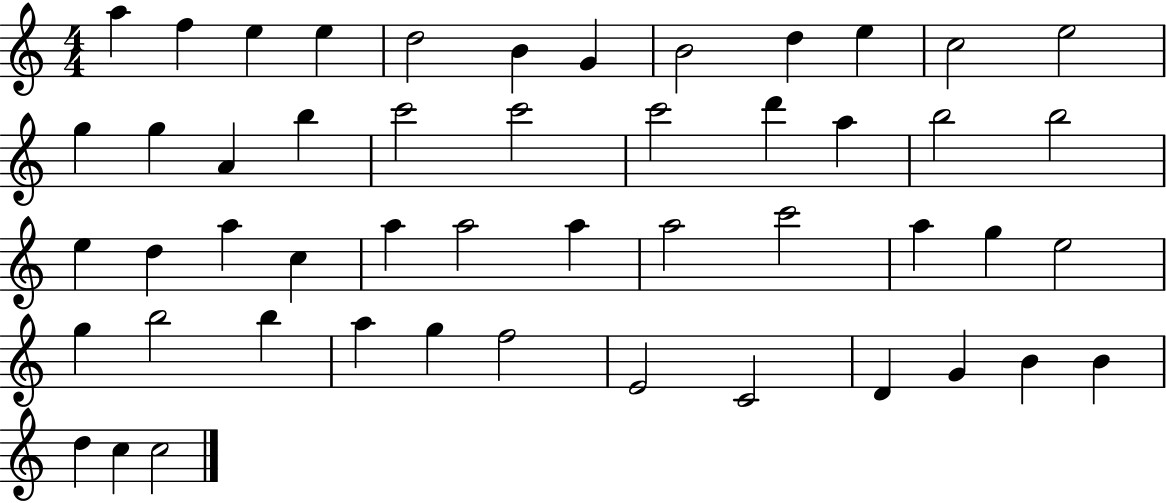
{
  \clef treble
  \numericTimeSignature
  \time 4/4
  \key c \major
  a''4 f''4 e''4 e''4 | d''2 b'4 g'4 | b'2 d''4 e''4 | c''2 e''2 | \break g''4 g''4 a'4 b''4 | c'''2 c'''2 | c'''2 d'''4 a''4 | b''2 b''2 | \break e''4 d''4 a''4 c''4 | a''4 a''2 a''4 | a''2 c'''2 | a''4 g''4 e''2 | \break g''4 b''2 b''4 | a''4 g''4 f''2 | e'2 c'2 | d'4 g'4 b'4 b'4 | \break d''4 c''4 c''2 | \bar "|."
}